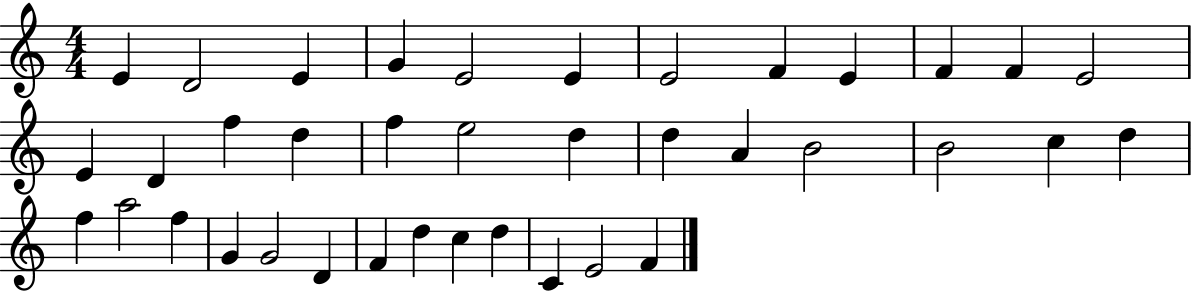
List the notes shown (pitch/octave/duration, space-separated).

E4/q D4/h E4/q G4/q E4/h E4/q E4/h F4/q E4/q F4/q F4/q E4/h E4/q D4/q F5/q D5/q F5/q E5/h D5/q D5/q A4/q B4/h B4/h C5/q D5/q F5/q A5/h F5/q G4/q G4/h D4/q F4/q D5/q C5/q D5/q C4/q E4/h F4/q